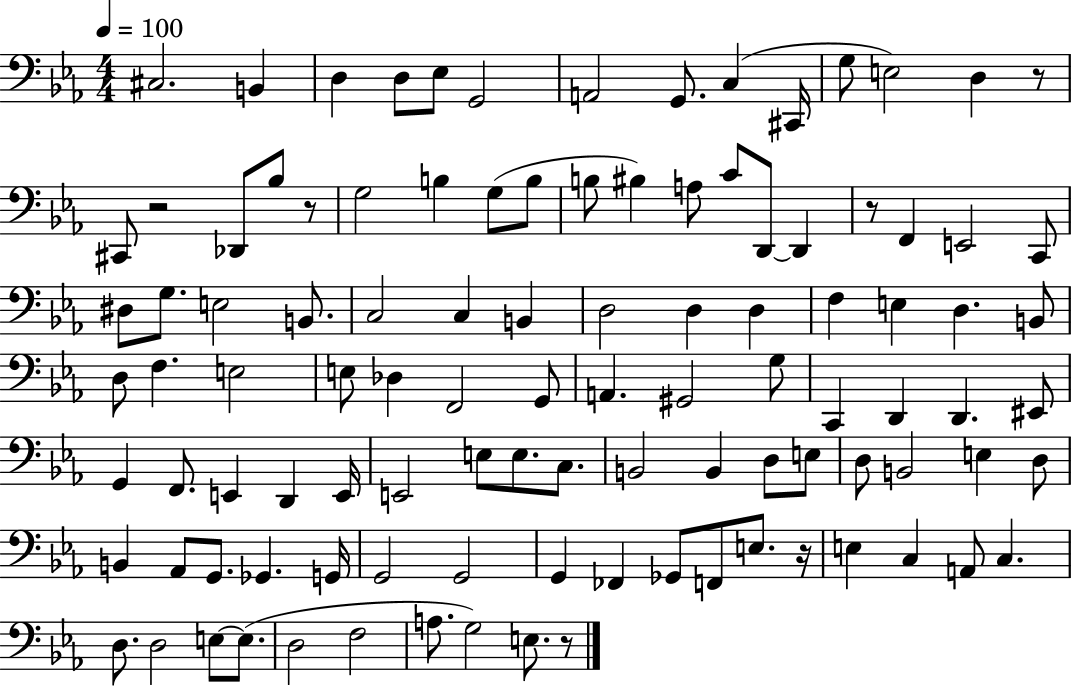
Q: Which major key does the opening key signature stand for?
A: Eb major